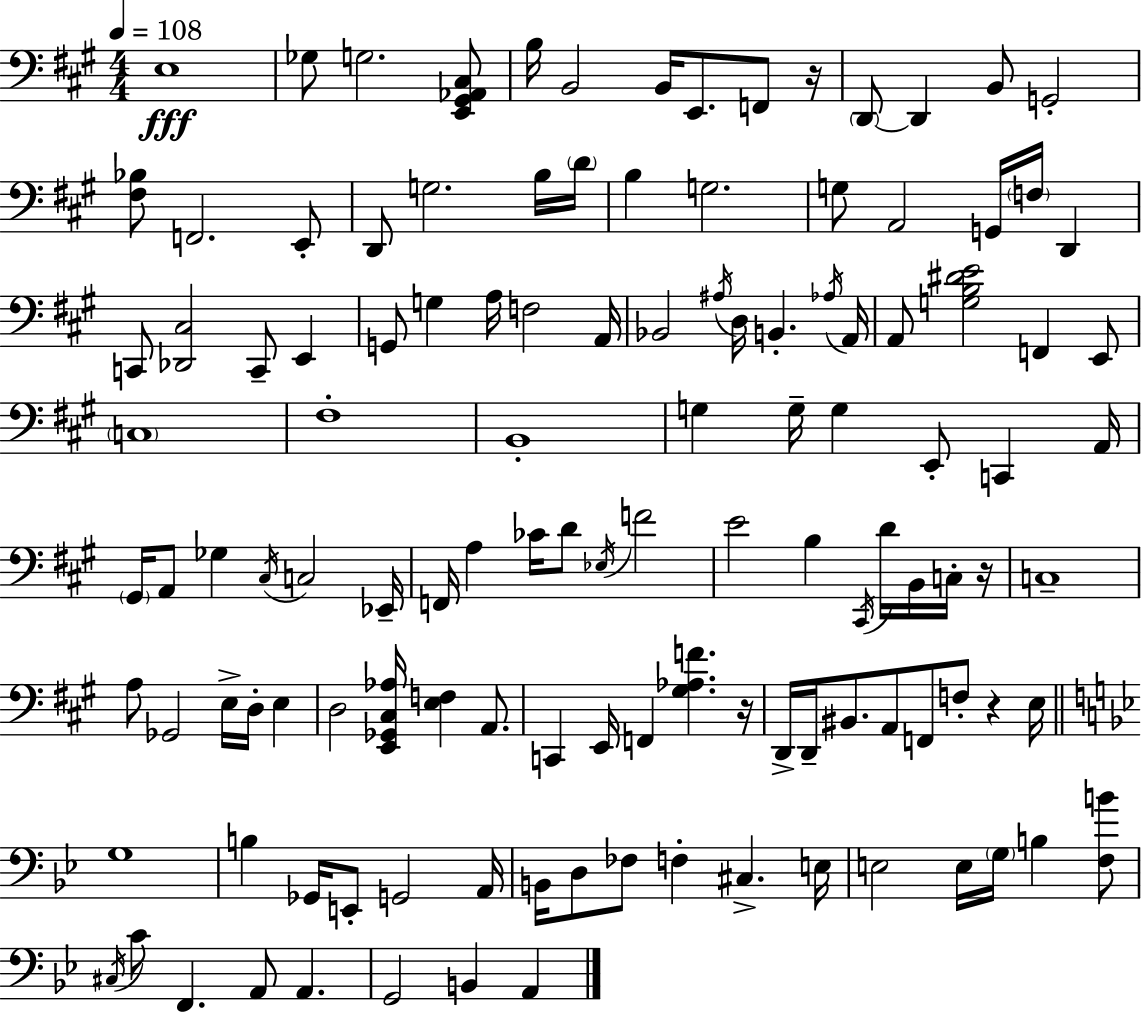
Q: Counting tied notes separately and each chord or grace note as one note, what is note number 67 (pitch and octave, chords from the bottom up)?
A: F4